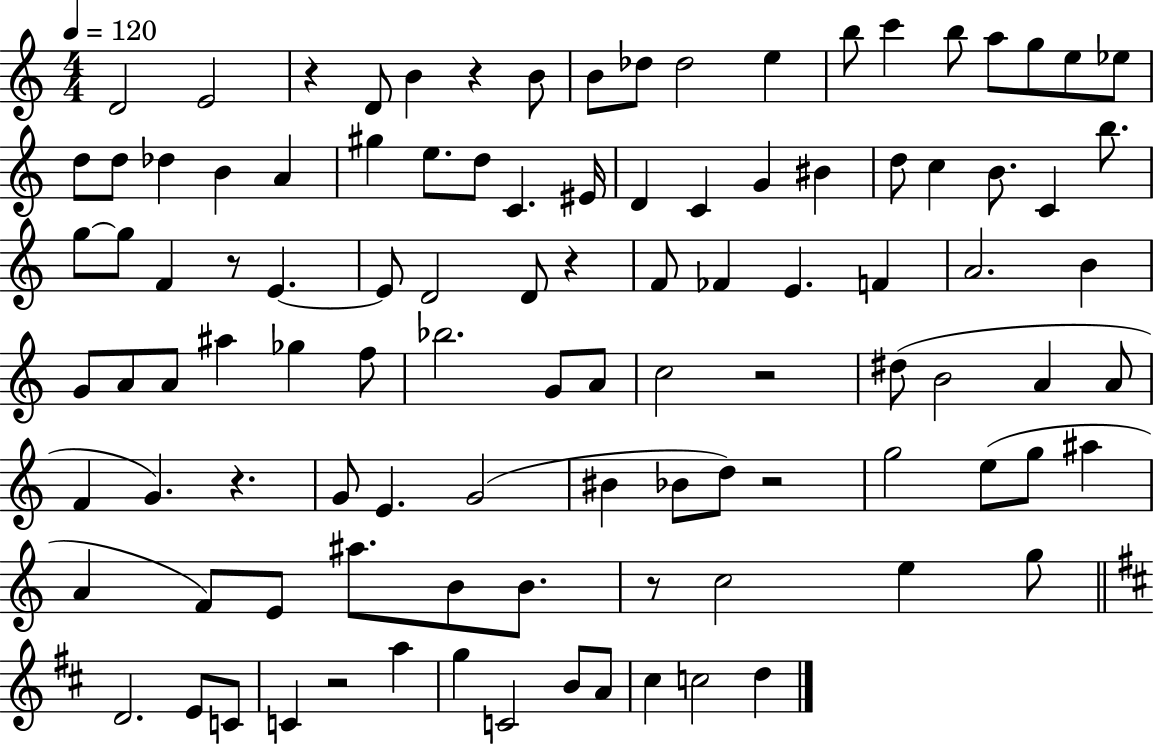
X:1
T:
M:4/4
L:1/8
Q:1/4=120
K:C
D4 E4 | z2 D B2 z2 B | B _d _d4 e2 | b c'2 b a g e _e |
d d _d2 B2 A2 | ^g2 e3/2 d C3 ^E/2 | D2 C2 G2 ^B2 | d c2 B3/2 C2 b3/2 |
g- g F2 z E3- | E D4 D z2 | F _F2 E3 =F2 | A6 B2 |
G A A ^a2 _g2 f | _b6 G A | c4 z4 | (^d B4 A2 A |
F2 G3) z3 | G E3 (G4 | ^B2 _B d) z4 | g4 (e g ^a2 |
A2 F) E ^a3/2 B B3/2 | z c4 e2 g ||
K:D
D6 E =C | =C2 z4 a2 | g2 =C4 B A | c2 =c4 d2 |]